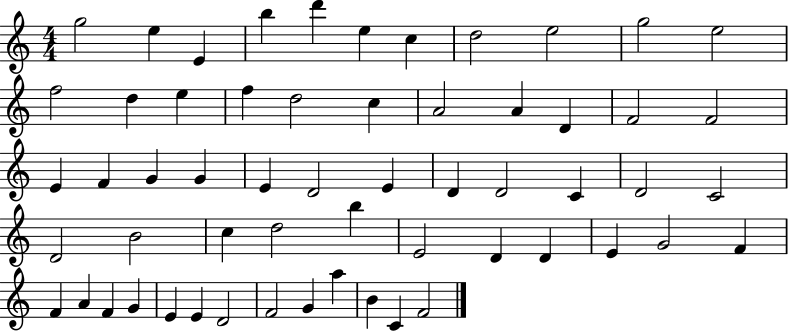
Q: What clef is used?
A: treble